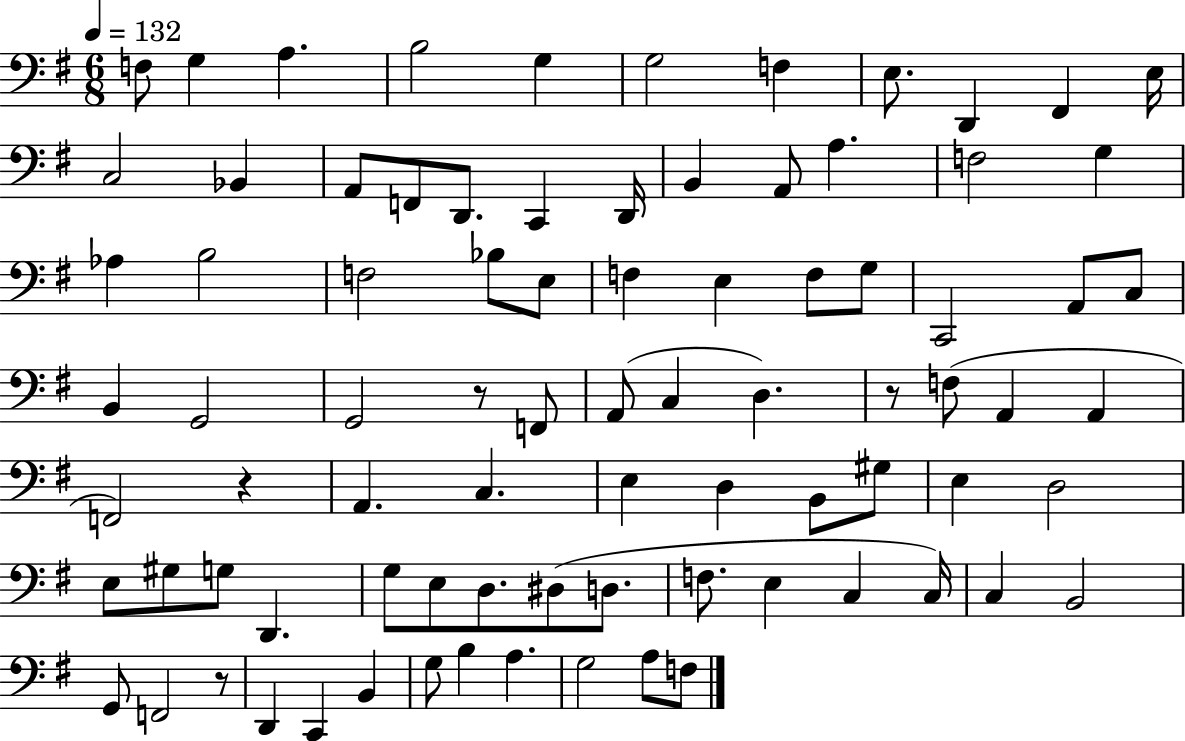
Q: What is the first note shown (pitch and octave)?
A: F3